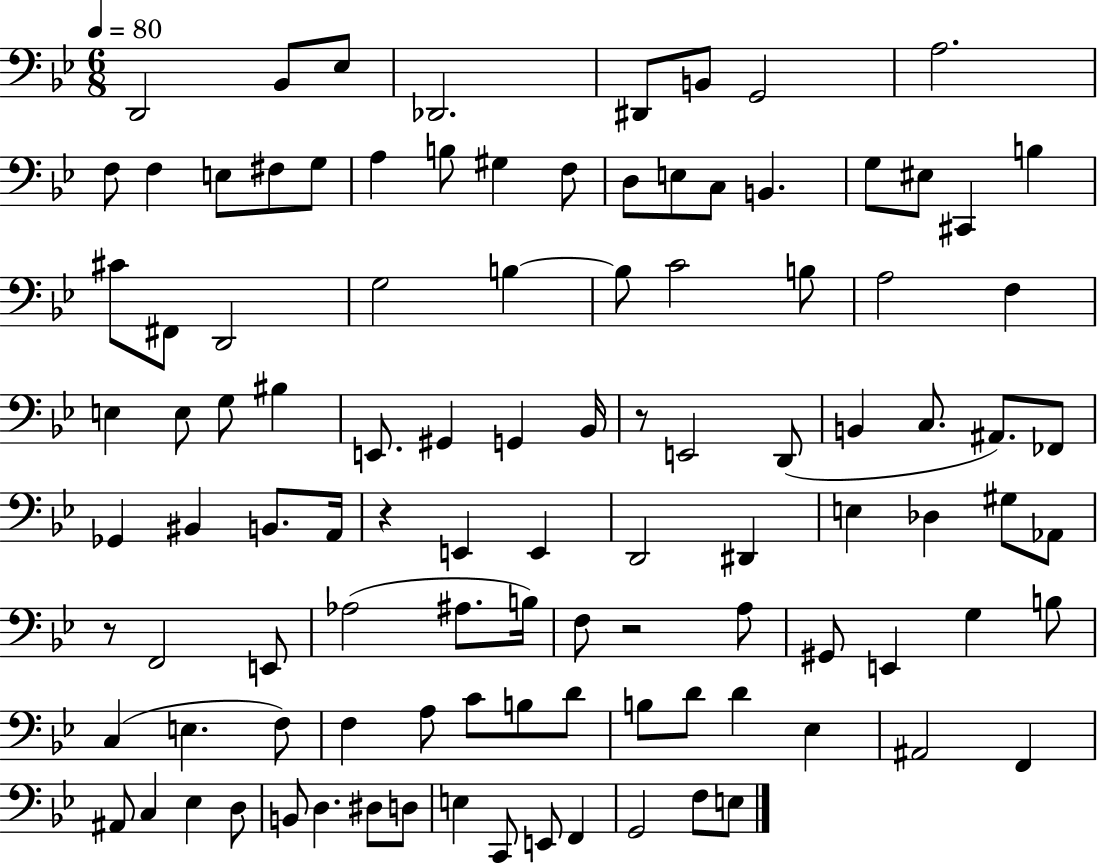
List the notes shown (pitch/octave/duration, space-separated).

D2/h Bb2/e Eb3/e Db2/h. D#2/e B2/e G2/h A3/h. F3/e F3/q E3/e F#3/e G3/e A3/q B3/e G#3/q F3/e D3/e E3/e C3/e B2/q. G3/e E#3/e C#2/q B3/q C#4/e F#2/e D2/h G3/h B3/q B3/e C4/h B3/e A3/h F3/q E3/q E3/e G3/e B#3/q E2/e. G#2/q G2/q Bb2/s R/e E2/h D2/e B2/q C3/e. A#2/e. Fb2/e Gb2/q B#2/q B2/e. A2/s R/q E2/q E2/q D2/h D#2/q E3/q Db3/q G#3/e Ab2/e R/e F2/h E2/e Ab3/h A#3/e. B3/s F3/e R/h A3/e G#2/e E2/q G3/q B3/e C3/q E3/q. F3/e F3/q A3/e C4/e B3/e D4/e B3/e D4/e D4/q Eb3/q A#2/h F2/q A#2/e C3/q Eb3/q D3/e B2/e D3/q. D#3/e D3/e E3/q C2/e E2/e F2/q G2/h F3/e E3/e